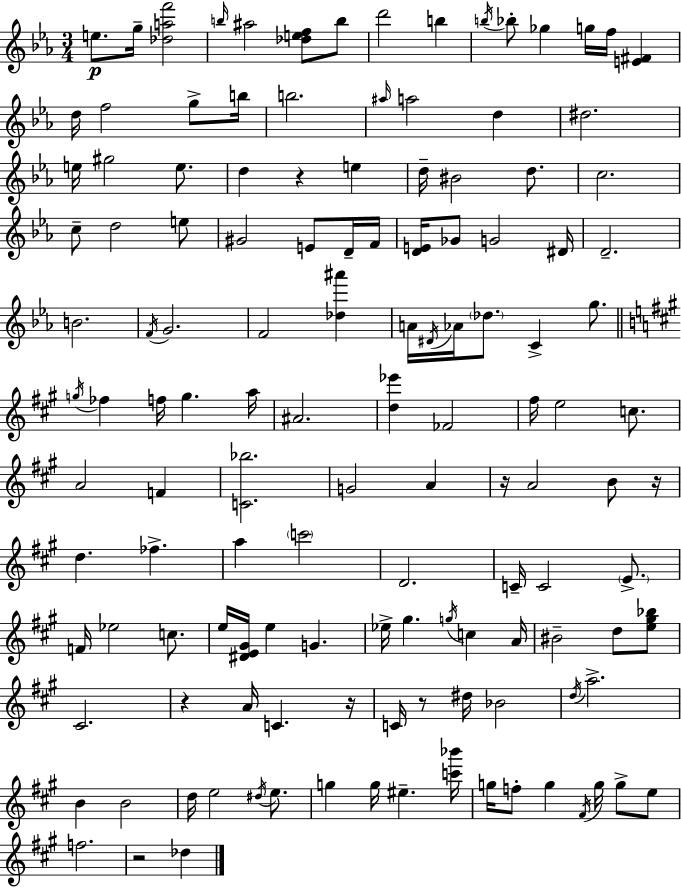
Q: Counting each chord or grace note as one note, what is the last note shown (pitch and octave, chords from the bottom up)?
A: Db5